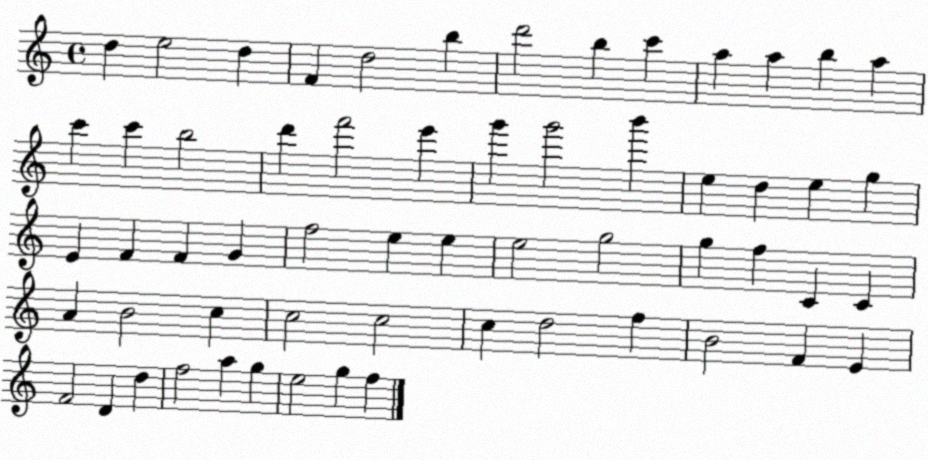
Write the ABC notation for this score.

X:1
T:
M:C
L:1/8
K:C
d2 e4 d2 | F2 d4 b2 | d'4 b2 c'2 | a2 a2 b2 a2 |
c'2 c'2 b4 | d'2 f'4 e'2 | g'2 g'4 b'2 | e2 d2 e2 g2 |
E2 F2 F2 G2 | f4 e2 e2 | e4 g4 | g2 f2 C2 C2 |
A2 B4 c2 | c4 c4 | c2 d4 f2 | B4 F2 E2 |
F4 D2 d2 | f4 a2 g2 | e4 g2 f2 |]